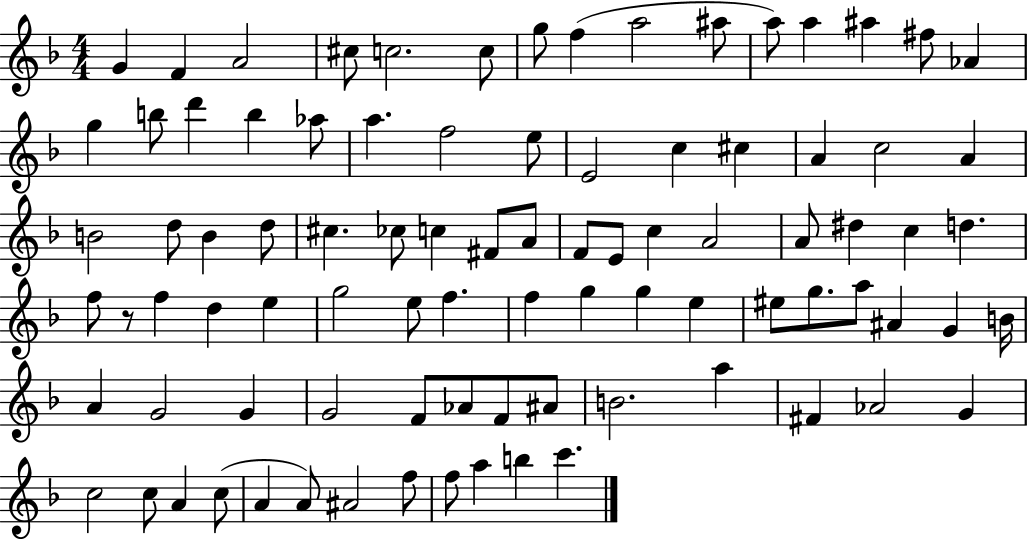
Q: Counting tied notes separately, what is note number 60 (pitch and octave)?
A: A5